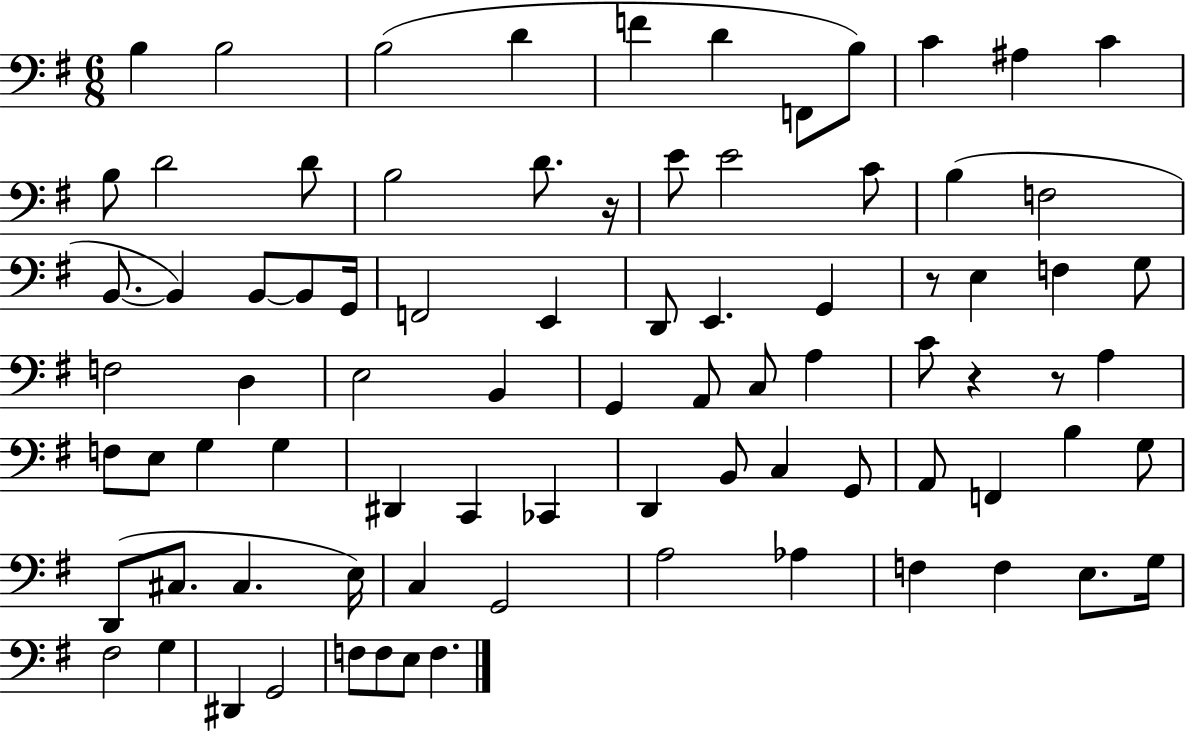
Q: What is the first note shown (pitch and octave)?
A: B3